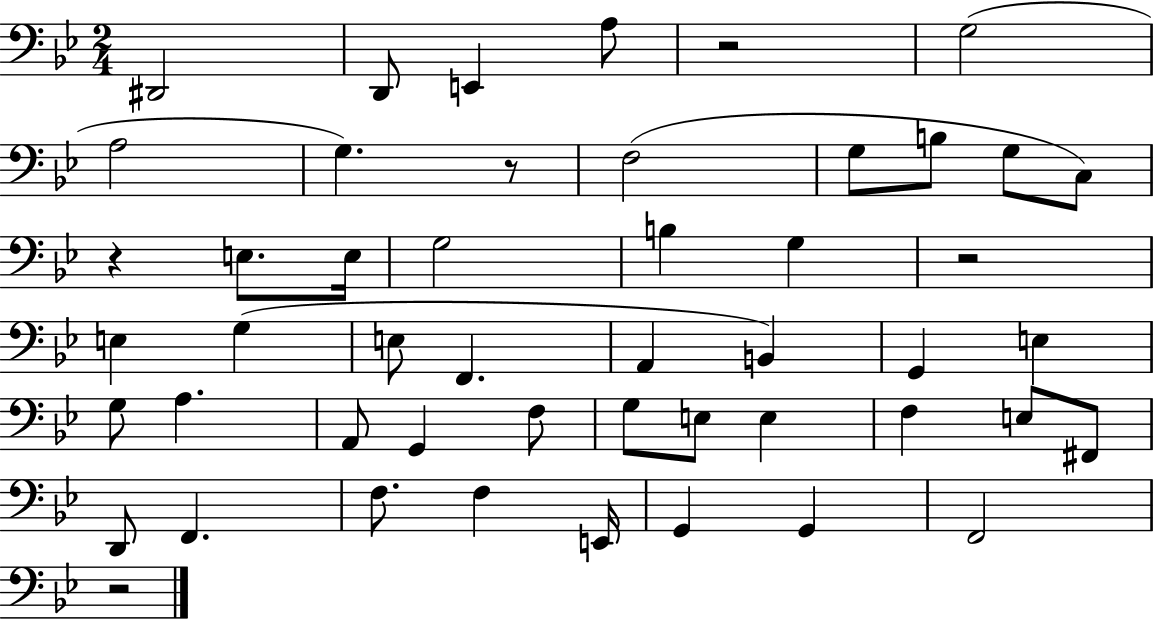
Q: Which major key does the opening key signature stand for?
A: Bb major